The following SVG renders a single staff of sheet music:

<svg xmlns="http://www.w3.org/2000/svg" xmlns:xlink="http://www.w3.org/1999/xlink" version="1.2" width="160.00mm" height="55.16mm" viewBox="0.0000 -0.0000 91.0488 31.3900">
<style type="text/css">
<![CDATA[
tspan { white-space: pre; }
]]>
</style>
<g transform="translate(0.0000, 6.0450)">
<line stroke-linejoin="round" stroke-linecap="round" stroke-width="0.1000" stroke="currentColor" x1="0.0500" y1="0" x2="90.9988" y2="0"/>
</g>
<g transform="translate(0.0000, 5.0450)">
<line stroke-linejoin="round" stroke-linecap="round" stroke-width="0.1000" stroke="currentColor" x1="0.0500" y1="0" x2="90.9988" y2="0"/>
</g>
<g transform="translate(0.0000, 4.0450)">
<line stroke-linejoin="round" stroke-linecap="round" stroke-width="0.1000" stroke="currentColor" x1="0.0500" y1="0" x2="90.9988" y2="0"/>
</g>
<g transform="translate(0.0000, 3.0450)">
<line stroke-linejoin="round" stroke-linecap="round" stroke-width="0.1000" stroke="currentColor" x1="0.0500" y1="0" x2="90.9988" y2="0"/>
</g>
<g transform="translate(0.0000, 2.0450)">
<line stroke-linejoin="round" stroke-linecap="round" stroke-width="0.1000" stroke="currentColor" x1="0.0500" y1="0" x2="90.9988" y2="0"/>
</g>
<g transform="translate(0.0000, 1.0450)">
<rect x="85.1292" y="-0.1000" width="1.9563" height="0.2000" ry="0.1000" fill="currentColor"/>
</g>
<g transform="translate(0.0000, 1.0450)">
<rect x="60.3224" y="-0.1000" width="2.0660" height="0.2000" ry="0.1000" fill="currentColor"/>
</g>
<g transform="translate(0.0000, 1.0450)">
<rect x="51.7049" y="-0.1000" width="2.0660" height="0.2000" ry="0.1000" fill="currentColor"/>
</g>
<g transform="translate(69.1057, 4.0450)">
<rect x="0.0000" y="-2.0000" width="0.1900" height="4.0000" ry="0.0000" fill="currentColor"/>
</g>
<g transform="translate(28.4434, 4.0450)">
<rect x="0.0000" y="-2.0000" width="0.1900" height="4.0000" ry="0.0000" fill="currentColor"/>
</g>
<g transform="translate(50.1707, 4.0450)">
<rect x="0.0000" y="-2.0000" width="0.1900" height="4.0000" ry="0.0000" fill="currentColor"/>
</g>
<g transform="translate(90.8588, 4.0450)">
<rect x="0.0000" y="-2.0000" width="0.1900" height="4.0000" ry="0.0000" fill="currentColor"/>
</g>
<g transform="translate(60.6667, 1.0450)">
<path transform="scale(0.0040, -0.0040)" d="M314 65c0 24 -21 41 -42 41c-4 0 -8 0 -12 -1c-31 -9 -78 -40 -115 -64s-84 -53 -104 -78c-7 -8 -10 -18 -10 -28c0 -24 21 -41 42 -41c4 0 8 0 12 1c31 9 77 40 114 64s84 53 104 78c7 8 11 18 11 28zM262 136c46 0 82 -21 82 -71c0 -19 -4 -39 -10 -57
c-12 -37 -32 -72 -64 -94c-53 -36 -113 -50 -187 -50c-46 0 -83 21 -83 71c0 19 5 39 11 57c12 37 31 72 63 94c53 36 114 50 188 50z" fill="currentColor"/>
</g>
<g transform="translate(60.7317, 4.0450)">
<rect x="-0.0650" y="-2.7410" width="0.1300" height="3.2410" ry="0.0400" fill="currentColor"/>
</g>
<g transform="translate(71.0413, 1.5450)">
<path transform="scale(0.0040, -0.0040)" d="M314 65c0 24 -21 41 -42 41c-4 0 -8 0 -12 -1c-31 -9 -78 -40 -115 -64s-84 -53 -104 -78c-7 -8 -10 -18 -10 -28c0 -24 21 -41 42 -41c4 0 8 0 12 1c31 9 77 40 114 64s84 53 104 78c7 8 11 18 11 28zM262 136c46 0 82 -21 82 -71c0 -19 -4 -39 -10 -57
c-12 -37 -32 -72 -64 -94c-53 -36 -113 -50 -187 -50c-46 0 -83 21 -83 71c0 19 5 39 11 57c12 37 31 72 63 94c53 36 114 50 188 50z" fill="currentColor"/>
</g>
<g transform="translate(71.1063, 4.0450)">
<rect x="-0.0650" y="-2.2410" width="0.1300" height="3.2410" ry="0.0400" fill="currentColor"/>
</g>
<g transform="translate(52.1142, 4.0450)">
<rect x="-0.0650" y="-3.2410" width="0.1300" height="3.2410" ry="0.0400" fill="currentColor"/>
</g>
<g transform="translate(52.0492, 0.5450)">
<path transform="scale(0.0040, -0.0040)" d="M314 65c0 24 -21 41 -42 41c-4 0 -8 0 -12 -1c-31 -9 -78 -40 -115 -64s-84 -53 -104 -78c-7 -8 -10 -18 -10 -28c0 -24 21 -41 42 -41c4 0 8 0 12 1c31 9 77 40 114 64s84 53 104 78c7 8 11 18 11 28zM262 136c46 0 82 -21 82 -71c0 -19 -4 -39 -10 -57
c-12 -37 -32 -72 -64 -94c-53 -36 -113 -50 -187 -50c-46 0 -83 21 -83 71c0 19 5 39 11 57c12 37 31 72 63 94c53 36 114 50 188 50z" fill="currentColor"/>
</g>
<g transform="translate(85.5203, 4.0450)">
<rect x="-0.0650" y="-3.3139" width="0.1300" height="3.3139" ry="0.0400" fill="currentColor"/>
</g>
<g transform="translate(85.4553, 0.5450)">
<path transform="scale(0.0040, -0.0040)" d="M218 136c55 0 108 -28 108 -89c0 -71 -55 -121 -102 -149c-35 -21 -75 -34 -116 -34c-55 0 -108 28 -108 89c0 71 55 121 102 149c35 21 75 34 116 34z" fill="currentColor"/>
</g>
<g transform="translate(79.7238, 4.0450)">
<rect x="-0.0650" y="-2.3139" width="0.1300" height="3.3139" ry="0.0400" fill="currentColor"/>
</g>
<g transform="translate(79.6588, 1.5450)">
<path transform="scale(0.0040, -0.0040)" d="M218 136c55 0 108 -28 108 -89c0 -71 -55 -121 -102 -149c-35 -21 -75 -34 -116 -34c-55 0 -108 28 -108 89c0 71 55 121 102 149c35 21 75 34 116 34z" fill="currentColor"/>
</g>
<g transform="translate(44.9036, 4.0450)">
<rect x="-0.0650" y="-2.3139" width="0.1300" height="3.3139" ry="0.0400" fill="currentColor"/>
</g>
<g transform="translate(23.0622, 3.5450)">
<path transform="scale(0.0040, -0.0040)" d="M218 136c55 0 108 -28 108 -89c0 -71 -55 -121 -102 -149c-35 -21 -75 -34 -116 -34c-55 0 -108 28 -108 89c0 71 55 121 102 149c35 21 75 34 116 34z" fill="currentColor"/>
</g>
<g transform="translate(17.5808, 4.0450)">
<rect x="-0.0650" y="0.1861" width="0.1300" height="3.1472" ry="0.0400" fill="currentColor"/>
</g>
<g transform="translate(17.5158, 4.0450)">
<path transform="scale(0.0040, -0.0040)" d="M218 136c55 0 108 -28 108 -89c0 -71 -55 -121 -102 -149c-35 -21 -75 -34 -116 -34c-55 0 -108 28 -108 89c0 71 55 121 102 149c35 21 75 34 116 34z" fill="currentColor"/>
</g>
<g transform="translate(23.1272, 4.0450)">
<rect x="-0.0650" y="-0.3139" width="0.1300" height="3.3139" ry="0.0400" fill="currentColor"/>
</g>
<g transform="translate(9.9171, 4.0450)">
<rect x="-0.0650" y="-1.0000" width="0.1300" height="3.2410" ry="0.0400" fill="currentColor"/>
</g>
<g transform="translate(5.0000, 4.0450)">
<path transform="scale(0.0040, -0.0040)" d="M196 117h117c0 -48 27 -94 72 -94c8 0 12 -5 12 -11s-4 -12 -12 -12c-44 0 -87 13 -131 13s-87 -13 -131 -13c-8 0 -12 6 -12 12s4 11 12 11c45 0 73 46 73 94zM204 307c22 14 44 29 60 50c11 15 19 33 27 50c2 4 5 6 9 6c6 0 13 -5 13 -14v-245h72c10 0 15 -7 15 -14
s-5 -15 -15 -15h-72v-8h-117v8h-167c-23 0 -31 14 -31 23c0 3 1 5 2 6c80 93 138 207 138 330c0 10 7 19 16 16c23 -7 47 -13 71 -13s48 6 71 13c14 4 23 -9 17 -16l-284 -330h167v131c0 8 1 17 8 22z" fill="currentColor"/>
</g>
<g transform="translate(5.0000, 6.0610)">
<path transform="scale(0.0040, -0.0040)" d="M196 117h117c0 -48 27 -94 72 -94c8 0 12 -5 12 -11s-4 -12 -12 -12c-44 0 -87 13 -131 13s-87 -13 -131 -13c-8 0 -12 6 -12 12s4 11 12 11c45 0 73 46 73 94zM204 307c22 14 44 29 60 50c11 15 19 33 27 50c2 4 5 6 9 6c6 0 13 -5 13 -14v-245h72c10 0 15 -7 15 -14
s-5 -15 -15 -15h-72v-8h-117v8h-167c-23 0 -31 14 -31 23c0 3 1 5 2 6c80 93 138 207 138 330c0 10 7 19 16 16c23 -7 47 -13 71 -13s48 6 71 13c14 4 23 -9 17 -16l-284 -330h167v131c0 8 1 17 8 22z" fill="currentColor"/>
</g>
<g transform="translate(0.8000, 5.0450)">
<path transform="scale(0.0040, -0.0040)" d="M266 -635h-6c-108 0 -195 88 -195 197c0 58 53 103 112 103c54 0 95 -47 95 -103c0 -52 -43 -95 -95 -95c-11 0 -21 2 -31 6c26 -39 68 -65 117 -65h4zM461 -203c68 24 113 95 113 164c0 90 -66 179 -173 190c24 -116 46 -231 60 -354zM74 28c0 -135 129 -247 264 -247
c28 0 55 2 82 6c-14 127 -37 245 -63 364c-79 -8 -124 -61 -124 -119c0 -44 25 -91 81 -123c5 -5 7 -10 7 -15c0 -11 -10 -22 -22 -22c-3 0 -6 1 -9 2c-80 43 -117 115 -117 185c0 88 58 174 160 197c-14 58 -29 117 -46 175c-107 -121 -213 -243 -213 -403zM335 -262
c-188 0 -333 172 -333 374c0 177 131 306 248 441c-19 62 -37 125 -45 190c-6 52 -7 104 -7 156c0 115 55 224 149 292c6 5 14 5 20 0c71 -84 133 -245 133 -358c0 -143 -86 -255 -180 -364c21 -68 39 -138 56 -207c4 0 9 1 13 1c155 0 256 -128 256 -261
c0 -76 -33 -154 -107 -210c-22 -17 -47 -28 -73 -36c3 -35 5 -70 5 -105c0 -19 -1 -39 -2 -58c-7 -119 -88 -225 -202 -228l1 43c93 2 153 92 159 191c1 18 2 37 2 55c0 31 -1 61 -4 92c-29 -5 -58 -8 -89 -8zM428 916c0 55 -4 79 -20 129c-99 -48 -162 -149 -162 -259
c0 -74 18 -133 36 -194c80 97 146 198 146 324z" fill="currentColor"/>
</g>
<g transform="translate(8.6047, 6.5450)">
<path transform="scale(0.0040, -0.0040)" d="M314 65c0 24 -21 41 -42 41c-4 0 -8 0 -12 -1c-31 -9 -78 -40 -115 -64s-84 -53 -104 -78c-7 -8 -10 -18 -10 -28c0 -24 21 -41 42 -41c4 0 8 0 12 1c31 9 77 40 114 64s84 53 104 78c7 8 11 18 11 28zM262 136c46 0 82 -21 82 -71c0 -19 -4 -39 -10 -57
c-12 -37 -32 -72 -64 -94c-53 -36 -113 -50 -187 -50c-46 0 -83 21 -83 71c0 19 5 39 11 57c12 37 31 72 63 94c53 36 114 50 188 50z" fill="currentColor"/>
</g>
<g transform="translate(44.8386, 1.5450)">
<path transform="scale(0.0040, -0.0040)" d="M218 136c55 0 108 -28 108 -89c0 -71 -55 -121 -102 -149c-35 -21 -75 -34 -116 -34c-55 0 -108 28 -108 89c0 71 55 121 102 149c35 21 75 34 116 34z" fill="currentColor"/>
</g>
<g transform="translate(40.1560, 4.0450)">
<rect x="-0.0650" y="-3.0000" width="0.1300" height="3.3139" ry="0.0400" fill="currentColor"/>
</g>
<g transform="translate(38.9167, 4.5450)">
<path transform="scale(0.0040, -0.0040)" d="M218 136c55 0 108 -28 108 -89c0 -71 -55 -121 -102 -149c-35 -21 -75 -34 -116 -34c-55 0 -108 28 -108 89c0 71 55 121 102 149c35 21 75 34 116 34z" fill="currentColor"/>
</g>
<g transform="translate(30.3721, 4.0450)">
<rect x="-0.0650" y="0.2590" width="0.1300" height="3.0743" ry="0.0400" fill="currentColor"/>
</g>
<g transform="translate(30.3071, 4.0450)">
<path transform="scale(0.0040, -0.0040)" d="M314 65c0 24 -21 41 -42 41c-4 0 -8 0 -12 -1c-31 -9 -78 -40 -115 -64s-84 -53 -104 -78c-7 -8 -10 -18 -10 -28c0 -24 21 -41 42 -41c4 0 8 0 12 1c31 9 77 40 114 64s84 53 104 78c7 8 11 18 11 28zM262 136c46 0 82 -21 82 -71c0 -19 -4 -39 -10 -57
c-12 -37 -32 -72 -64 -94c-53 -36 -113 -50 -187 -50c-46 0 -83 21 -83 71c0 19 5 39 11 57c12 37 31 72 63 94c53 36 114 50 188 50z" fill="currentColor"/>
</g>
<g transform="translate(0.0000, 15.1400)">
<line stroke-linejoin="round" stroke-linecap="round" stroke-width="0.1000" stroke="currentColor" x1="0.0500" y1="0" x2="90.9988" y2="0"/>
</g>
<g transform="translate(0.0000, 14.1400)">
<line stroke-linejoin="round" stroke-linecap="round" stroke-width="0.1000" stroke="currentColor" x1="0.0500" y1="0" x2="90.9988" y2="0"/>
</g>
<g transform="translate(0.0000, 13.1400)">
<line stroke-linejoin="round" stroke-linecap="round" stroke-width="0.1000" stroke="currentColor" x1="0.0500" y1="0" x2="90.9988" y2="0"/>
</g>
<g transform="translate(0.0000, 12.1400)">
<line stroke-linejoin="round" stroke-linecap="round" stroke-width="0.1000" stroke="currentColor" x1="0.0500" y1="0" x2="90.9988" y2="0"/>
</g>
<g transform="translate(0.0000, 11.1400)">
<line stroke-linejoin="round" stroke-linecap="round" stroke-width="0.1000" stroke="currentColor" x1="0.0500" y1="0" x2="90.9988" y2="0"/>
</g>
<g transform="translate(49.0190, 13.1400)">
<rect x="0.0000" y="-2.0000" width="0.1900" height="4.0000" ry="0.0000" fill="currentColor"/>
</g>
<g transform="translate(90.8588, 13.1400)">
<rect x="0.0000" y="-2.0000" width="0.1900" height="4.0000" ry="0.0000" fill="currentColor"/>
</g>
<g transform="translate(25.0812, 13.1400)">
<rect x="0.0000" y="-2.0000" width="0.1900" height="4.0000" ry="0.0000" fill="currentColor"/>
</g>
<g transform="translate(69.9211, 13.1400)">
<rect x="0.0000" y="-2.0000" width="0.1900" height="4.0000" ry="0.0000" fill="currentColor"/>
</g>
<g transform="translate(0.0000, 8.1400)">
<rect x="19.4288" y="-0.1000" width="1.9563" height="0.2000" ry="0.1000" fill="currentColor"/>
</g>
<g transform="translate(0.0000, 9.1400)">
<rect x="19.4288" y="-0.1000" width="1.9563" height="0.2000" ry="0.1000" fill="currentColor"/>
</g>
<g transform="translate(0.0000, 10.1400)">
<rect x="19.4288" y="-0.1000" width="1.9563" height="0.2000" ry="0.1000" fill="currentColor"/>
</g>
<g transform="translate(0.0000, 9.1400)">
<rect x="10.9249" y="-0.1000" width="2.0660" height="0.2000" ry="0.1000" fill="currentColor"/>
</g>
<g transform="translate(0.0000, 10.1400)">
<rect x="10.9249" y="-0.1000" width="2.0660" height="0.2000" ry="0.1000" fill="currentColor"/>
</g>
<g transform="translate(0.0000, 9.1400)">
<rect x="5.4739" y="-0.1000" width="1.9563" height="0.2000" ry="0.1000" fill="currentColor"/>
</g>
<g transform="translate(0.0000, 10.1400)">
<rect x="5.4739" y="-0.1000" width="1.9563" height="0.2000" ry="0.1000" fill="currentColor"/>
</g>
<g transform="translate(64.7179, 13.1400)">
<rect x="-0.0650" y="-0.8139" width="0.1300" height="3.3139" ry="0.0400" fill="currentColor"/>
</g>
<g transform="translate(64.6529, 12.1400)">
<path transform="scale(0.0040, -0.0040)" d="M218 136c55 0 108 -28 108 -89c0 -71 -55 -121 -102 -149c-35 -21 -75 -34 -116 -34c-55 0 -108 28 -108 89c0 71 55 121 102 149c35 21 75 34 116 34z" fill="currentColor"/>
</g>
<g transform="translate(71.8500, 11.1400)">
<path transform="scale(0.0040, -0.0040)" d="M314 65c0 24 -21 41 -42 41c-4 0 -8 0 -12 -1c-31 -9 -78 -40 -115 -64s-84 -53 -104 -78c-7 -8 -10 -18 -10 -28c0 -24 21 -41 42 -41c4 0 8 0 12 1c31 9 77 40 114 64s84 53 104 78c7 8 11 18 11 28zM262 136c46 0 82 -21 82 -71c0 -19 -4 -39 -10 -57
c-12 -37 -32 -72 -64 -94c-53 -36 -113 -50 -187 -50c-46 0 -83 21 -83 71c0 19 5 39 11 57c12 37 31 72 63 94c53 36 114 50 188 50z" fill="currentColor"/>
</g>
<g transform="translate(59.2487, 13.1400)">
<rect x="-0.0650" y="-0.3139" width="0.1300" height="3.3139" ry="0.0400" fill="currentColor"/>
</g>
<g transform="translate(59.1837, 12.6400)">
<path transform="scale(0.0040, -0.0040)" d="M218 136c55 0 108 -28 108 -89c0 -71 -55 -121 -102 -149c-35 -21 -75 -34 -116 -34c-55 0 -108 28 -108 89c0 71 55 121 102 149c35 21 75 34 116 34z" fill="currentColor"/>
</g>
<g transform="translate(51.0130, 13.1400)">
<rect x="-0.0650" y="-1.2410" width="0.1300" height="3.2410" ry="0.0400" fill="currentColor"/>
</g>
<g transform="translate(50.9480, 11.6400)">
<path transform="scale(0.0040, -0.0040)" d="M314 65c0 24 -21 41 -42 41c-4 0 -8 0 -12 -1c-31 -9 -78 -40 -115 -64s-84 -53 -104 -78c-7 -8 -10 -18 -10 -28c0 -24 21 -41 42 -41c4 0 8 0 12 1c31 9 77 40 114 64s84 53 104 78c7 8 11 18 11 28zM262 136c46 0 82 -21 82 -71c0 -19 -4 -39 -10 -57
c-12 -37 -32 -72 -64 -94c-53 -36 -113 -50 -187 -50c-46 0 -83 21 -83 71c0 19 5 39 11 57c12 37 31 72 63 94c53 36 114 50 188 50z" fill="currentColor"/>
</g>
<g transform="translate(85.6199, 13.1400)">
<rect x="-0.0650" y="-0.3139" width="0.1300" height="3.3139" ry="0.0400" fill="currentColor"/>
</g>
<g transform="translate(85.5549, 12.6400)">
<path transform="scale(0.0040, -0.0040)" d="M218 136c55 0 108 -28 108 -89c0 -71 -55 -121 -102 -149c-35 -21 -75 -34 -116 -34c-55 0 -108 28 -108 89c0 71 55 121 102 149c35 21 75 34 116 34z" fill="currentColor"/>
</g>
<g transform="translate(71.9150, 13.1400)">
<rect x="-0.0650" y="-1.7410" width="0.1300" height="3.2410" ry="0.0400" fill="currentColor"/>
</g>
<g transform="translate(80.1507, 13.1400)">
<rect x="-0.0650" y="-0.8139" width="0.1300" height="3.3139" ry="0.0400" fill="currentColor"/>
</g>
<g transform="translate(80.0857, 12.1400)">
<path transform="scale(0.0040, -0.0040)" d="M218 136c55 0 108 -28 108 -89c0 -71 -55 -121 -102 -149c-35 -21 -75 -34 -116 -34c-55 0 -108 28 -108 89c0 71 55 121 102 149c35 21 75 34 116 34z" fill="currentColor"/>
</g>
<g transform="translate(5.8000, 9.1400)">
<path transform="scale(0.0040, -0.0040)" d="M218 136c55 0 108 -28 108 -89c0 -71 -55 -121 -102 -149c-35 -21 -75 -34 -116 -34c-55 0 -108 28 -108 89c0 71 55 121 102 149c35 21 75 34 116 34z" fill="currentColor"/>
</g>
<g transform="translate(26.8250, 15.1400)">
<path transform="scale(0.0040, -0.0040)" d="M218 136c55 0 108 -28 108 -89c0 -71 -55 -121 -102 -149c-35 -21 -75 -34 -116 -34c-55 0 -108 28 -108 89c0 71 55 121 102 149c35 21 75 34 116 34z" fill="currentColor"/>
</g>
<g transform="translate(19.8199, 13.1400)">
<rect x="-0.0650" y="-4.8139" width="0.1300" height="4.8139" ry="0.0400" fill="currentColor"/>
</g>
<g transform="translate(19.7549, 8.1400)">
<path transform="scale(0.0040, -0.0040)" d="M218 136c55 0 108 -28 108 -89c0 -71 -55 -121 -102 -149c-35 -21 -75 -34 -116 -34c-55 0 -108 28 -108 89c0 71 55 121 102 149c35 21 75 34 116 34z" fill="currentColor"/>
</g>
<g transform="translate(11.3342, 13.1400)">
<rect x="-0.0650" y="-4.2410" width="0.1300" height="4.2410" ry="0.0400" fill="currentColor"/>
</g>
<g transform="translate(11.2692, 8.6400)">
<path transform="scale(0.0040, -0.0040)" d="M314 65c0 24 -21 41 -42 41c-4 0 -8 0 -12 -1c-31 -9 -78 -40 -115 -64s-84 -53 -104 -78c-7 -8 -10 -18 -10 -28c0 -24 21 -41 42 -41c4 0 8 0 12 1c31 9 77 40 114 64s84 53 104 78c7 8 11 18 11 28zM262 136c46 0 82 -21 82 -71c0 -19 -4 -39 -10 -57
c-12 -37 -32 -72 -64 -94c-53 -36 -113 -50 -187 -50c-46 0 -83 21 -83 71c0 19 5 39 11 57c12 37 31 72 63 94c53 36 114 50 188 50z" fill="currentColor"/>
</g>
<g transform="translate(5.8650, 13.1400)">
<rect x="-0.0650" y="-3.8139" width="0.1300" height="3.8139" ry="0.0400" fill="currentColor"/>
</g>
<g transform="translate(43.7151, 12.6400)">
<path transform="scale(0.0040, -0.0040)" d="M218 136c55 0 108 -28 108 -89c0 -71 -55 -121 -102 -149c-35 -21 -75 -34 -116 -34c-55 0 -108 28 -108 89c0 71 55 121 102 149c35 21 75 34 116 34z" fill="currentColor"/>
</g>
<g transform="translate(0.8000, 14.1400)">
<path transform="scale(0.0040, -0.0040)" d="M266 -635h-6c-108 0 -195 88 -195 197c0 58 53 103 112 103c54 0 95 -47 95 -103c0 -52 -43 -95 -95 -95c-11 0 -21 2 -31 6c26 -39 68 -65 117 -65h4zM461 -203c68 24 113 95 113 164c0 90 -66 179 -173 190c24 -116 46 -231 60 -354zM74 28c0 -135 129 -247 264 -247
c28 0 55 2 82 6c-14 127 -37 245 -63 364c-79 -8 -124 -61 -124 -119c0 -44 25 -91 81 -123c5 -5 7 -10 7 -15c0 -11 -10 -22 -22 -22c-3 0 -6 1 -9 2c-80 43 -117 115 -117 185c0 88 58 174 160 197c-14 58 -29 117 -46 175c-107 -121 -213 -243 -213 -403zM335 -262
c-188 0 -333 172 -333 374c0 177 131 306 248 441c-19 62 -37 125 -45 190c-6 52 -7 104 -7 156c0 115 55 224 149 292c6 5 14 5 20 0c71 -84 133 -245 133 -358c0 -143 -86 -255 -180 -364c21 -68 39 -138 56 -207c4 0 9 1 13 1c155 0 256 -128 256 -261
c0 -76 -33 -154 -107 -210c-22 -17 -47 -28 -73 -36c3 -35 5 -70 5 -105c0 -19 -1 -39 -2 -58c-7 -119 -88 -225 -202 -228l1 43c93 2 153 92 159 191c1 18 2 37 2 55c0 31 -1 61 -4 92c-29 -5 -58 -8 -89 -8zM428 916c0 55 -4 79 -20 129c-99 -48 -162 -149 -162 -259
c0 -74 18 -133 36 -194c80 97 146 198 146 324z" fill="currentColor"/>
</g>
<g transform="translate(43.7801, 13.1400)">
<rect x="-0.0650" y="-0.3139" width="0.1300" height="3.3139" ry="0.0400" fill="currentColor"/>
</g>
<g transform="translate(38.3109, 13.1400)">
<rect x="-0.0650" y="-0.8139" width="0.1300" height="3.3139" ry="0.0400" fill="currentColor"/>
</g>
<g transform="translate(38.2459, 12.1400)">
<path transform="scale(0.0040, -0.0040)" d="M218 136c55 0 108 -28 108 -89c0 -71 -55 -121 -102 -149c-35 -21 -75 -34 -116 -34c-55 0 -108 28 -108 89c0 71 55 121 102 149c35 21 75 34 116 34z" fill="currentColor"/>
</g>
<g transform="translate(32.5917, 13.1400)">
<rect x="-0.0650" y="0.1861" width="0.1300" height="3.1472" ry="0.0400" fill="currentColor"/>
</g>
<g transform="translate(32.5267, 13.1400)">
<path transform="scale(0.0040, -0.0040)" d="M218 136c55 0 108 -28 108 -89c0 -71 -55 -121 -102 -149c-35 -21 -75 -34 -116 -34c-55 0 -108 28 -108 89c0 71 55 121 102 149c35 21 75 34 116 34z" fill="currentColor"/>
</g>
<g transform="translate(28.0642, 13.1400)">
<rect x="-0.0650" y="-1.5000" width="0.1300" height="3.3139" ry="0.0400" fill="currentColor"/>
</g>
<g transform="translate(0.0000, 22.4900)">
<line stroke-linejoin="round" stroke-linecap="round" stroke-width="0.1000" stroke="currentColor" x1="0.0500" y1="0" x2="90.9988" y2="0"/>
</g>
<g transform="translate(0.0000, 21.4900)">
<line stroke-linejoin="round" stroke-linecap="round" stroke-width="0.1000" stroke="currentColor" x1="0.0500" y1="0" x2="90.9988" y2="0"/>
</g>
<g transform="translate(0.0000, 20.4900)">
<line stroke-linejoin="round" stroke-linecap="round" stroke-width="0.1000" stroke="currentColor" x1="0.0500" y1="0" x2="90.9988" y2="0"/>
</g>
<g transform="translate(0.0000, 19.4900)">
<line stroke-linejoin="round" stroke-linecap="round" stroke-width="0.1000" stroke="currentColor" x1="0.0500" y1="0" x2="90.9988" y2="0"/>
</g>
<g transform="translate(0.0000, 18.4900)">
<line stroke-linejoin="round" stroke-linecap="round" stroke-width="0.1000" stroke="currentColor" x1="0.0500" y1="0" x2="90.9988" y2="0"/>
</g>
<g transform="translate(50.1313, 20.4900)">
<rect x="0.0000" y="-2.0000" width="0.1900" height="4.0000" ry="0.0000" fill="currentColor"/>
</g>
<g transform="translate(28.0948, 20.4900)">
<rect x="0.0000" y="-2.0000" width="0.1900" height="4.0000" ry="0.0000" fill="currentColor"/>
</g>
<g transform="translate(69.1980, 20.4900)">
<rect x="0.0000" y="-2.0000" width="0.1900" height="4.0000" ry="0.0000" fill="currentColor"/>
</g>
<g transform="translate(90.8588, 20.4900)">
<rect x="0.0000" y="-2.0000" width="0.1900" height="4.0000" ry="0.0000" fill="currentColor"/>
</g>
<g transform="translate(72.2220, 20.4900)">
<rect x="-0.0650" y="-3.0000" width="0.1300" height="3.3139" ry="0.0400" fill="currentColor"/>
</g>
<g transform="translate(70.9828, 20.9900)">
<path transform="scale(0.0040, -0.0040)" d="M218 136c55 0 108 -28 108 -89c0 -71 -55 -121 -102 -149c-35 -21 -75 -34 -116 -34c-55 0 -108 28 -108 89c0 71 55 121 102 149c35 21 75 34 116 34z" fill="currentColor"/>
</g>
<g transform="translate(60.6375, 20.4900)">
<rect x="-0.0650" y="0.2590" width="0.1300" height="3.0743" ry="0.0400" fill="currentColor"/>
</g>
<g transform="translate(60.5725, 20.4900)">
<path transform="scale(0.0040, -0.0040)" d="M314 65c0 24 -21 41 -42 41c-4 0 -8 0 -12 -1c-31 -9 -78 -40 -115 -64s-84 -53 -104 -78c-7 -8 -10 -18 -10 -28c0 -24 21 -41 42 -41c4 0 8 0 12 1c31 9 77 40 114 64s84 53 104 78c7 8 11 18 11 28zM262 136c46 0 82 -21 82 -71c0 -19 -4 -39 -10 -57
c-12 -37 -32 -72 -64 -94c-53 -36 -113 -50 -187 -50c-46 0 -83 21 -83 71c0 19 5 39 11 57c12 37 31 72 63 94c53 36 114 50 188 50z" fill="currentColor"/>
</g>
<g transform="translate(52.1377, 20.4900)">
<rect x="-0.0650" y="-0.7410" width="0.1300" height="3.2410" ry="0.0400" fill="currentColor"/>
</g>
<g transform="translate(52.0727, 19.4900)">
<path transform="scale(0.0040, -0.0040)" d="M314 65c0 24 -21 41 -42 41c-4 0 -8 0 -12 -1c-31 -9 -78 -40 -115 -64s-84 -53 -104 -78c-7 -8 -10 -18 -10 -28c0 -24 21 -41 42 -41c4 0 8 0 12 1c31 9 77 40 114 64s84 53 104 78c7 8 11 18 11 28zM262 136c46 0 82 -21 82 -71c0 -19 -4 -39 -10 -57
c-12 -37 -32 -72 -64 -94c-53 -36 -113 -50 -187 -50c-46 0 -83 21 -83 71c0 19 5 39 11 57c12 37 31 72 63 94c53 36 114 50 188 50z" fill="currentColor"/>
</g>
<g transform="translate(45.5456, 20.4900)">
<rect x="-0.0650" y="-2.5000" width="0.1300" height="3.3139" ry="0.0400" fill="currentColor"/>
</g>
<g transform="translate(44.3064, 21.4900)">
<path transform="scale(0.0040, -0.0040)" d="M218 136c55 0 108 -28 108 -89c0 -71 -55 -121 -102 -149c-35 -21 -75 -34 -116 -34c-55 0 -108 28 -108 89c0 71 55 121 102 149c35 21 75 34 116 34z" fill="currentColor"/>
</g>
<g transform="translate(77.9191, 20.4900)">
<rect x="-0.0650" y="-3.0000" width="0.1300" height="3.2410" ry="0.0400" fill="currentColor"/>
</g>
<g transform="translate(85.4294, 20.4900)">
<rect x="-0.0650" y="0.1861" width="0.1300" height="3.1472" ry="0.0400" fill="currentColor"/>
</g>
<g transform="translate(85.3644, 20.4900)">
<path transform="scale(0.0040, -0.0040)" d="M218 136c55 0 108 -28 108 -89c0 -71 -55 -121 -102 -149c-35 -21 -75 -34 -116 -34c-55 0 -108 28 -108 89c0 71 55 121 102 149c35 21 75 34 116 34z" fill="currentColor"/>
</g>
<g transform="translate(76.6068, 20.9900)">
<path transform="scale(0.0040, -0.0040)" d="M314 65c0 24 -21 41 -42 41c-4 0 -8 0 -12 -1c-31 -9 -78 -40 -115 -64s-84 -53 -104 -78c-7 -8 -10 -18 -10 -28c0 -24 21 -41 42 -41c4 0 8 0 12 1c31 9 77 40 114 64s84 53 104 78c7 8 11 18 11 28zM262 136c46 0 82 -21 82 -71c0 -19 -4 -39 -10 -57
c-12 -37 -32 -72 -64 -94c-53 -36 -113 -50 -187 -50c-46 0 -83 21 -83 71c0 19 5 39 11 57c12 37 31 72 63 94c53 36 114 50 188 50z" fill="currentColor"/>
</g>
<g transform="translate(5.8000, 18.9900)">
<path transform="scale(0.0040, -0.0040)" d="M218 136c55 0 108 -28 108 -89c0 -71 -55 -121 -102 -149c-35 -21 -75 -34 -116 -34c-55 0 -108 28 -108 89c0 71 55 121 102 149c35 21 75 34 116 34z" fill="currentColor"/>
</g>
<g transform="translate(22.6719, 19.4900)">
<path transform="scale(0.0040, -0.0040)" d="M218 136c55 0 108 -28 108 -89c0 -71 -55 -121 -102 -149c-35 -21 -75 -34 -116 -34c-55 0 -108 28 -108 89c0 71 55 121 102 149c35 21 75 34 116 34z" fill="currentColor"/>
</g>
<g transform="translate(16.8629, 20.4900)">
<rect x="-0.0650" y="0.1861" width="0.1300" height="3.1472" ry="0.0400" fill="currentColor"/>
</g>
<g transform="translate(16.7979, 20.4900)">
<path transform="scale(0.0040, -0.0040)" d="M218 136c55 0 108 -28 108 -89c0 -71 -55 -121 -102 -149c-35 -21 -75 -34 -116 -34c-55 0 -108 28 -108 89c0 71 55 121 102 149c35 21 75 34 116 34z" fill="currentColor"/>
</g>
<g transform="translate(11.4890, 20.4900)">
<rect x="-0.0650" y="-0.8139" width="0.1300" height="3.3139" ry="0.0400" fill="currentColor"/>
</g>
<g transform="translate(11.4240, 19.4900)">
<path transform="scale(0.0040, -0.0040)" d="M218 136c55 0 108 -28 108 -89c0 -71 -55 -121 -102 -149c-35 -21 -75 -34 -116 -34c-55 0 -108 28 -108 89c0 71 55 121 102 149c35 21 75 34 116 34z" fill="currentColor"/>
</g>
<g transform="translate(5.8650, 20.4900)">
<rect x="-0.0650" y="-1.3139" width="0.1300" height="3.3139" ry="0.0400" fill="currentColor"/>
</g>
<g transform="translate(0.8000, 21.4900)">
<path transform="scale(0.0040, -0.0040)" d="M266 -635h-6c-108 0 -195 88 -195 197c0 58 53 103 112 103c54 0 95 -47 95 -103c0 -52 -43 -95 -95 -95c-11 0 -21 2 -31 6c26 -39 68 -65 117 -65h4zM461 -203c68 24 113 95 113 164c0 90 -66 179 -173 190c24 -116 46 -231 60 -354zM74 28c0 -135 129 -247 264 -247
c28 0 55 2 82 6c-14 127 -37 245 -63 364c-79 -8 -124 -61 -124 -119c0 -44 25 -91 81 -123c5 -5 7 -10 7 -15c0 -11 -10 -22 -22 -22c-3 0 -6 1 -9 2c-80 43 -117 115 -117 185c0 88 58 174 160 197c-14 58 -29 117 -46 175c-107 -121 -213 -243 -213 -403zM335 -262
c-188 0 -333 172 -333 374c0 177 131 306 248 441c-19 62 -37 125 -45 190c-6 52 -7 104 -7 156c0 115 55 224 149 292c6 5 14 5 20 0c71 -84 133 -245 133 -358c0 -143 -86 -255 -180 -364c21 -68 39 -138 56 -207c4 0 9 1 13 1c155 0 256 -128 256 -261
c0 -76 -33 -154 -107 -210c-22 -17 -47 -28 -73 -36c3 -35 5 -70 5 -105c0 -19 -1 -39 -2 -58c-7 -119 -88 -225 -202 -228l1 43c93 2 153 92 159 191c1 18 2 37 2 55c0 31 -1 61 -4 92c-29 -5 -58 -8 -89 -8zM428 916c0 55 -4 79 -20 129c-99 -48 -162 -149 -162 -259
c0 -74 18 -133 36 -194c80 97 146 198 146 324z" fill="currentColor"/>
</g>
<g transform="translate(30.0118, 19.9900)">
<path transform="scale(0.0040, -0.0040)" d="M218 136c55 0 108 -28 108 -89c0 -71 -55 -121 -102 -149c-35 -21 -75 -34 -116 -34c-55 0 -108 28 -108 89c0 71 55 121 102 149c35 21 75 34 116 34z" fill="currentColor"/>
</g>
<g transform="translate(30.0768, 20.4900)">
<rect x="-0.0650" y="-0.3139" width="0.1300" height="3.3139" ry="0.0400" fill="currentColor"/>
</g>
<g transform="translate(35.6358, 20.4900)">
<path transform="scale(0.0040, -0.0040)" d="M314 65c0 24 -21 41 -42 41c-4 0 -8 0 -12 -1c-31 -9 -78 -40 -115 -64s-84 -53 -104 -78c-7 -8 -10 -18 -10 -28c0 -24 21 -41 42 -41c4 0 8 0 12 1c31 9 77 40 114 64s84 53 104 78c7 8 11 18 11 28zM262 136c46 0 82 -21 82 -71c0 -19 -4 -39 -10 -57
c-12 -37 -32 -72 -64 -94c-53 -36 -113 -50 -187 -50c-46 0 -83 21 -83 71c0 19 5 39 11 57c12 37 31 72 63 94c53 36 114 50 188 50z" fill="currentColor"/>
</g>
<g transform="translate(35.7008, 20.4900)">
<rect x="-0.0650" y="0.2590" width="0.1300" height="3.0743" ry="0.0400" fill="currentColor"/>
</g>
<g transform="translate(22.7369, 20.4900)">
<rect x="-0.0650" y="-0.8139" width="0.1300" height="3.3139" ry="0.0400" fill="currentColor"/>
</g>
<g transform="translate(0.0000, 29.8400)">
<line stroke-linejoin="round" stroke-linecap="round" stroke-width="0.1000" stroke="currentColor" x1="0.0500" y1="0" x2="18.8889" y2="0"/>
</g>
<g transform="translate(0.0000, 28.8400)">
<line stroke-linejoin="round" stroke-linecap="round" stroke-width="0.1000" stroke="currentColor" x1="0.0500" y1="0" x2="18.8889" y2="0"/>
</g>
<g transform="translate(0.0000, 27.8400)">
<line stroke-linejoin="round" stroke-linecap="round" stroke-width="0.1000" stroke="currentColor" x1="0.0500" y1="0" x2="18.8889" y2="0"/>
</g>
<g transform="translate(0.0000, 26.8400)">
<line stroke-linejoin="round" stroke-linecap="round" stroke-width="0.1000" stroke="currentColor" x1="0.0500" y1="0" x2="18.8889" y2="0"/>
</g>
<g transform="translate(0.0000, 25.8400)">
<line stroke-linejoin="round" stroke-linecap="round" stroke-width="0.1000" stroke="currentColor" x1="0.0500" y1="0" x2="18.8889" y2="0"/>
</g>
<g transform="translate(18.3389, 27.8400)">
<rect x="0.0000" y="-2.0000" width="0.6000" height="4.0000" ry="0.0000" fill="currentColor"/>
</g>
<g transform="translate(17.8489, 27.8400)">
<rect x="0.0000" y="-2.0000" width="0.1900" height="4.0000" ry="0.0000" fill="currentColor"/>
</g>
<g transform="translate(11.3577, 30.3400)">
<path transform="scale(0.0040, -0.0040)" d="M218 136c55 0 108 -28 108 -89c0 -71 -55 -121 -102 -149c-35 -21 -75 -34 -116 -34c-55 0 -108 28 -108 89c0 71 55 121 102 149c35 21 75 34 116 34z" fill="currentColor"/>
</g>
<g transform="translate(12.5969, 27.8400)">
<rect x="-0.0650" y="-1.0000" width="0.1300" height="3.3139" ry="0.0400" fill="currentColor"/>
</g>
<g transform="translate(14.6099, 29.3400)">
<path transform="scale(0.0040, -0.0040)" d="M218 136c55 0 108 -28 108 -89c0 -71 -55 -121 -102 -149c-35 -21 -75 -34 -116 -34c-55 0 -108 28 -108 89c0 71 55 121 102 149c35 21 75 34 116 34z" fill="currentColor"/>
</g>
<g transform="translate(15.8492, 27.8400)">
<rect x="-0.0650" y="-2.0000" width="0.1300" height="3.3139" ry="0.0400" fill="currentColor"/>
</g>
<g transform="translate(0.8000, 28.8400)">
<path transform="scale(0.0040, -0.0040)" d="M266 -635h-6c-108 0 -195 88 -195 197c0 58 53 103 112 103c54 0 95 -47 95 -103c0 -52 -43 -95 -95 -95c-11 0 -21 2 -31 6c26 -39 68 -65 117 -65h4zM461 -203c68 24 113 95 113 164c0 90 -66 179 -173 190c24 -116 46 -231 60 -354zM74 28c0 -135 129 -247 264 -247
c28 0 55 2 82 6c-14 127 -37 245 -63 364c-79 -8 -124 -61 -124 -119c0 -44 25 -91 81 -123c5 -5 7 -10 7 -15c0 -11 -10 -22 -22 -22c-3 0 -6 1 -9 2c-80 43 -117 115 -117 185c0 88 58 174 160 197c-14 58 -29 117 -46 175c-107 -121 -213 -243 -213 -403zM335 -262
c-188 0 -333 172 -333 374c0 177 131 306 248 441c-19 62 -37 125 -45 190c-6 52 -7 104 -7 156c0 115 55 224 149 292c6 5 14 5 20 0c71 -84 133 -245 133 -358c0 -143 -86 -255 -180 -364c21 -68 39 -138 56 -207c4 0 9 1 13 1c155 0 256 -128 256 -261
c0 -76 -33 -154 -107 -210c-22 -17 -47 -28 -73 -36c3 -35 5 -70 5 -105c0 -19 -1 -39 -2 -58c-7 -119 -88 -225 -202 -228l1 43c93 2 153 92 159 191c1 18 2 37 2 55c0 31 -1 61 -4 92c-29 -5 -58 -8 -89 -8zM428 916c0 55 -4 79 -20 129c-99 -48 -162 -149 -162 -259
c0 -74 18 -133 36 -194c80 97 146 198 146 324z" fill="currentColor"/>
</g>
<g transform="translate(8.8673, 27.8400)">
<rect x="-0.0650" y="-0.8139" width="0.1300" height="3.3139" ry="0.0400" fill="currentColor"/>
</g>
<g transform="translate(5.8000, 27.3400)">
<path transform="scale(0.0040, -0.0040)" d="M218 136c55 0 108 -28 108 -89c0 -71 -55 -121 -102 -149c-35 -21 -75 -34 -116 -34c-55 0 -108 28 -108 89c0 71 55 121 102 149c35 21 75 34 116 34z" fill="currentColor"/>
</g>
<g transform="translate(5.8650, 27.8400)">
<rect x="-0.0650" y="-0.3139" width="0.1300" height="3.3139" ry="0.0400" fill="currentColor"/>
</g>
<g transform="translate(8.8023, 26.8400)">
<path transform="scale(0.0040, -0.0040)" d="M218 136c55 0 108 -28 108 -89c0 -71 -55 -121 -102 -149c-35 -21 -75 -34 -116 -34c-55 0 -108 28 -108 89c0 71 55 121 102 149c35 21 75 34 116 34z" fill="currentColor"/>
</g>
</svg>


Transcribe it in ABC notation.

X:1
T:
M:4/4
L:1/8
K:C
D4 B2 c2 | B4 A2 g2 | b4 a4 | g4 g2 b2 |
c'2 d'4 e'2 | E2 B2 d2 c2 | e4 c2 d2 | f4 d2 c2 |
e2 d2 B2 d2 | c2 B4 G2 | d4 B4 | A2 A4 B2 |
c2 d2 D2 F2 |]